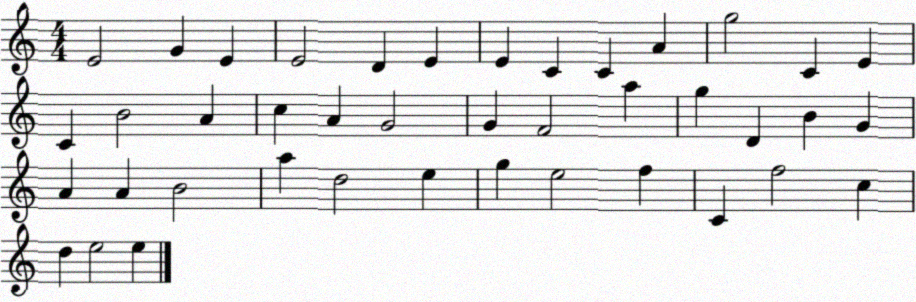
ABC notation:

X:1
T:
M:4/4
L:1/8
K:C
E4 G2 E2 | E4 D2 E2 | E2 C2 C2 A2 | g4 C2 E2 |
C2 B4 A2 | c2 A2 G4 | G2 F4 a2 | g2 D2 B2 G2 |
A2 A2 B4 | a2 d4 e2 | g2 e4 f2 | C2 f4 c2 |
d2 e4 e2 |]